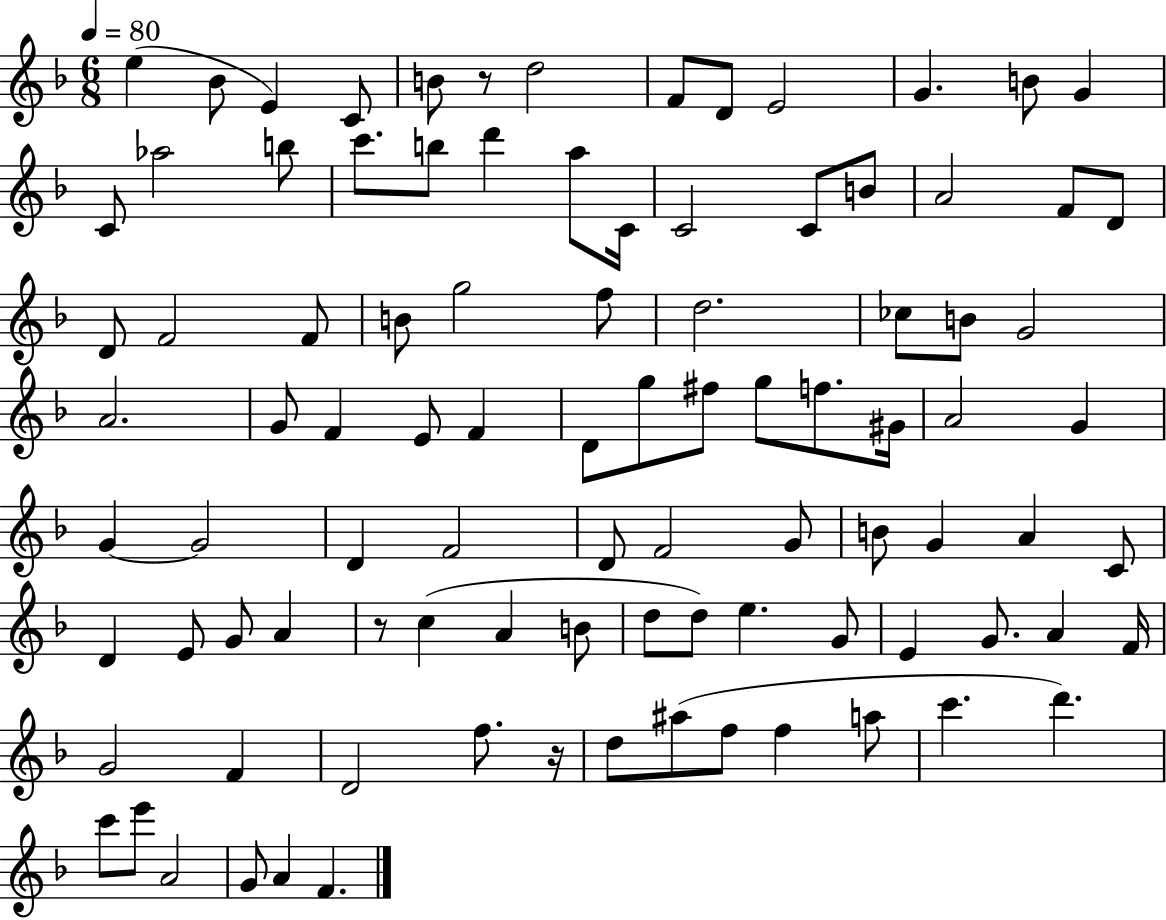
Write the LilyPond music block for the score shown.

{
  \clef treble
  \numericTimeSignature
  \time 6/8
  \key f \major
  \tempo 4 = 80
  e''4( bes'8 e'4) c'8 | b'8 r8 d''2 | f'8 d'8 e'2 | g'4. b'8 g'4 | \break c'8 aes''2 b''8 | c'''8. b''8 d'''4 a''8 c'16 | c'2 c'8 b'8 | a'2 f'8 d'8 | \break d'8 f'2 f'8 | b'8 g''2 f''8 | d''2. | ces''8 b'8 g'2 | \break a'2. | g'8 f'4 e'8 f'4 | d'8 g''8 fis''8 g''8 f''8. gis'16 | a'2 g'4 | \break g'4~ g'2 | d'4 f'2 | d'8 f'2 g'8 | b'8 g'4 a'4 c'8 | \break d'4 e'8 g'8 a'4 | r8 c''4( a'4 b'8 | d''8 d''8) e''4. g'8 | e'4 g'8. a'4 f'16 | \break g'2 f'4 | d'2 f''8. r16 | d''8 ais''8( f''8 f''4 a''8 | c'''4. d'''4.) | \break c'''8 e'''8 a'2 | g'8 a'4 f'4. | \bar "|."
}